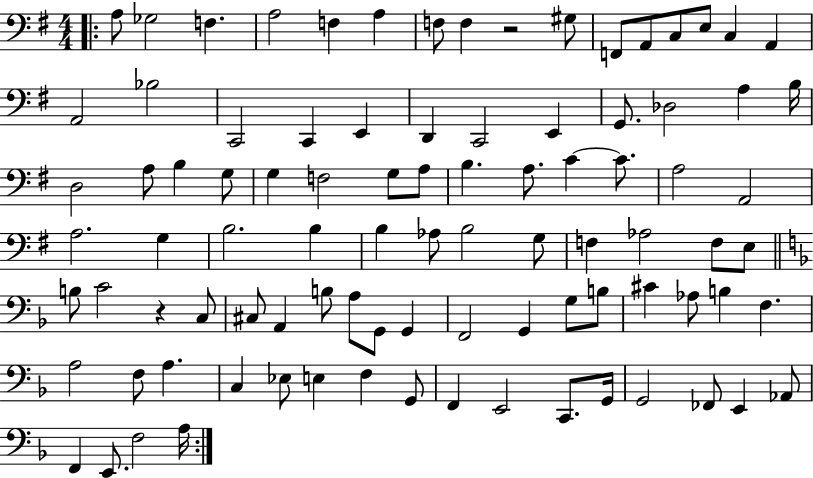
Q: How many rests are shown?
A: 2